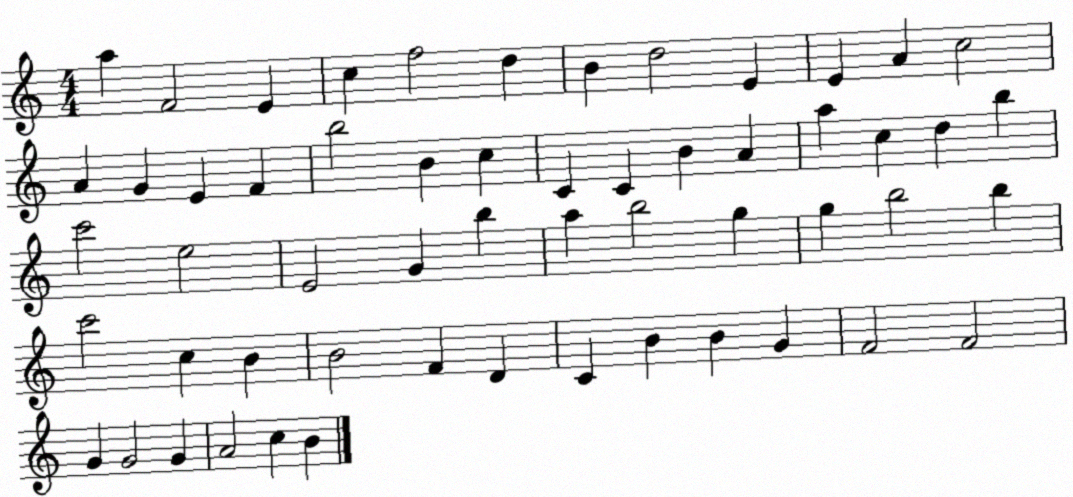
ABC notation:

X:1
T:
M:4/4
L:1/8
K:C
a2 F4 E2 | c2 f4 d2 | B2 d4 E2 | E2 A2 c4 |
A2 G2 E2 F2 | b4 B2 c2 | C2 C2 B2 A2 | a2 c2 d2 b2 |
c'4 e4 | E4 G2 b2 | a2 b4 g2 | g2 b4 b2 |
c'4 c2 B2 | B4 F2 D2 | C2 B2 B2 G2 | F4 F4 |
G2 G4 G2 | A4 c2 B2 |]